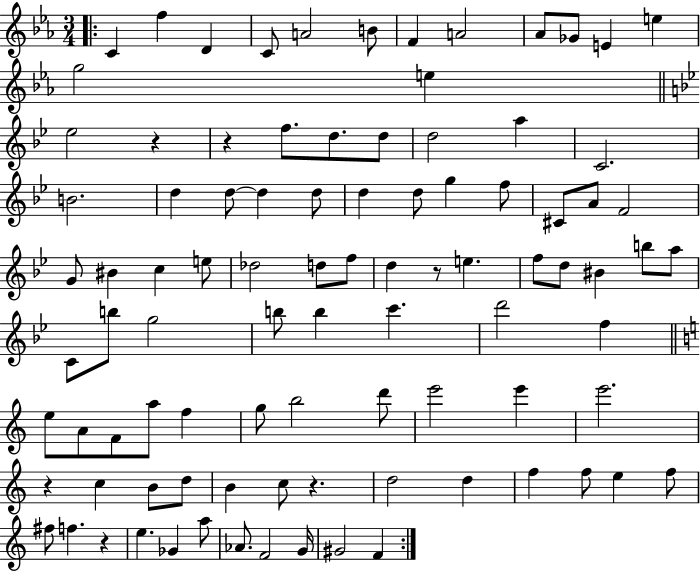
X:1
T:
M:3/4
L:1/8
K:Eb
|: C2 f2 D2 | C =A4 =B | F2 =A4 | A _G =E2 =e2 |
g4 =e2 ||
K:Gm
e4 z2 | z2 f3/2 d3/2 d | d4 a2 | C6 |
=B6 | d2 d- d2 d | d2 d g2 f | ^C A F4 |
G ^B2 c2 =e | _d4 =d f | d2 z =e3 | f d ^B2 =b a |
C =b g4 | =b =b2 c'3 | d'4 f2 ||
K:C
e A F a f2 | g b4 d' | e'4 e'2 | e'6 |
z2 c2 B d | B2 c z3 | d4 d2 | f2 f e2 f |
^f =f3 z2 | e3 _G2 a | _A3/2 F4 G/2 | ^G4 F2 :|